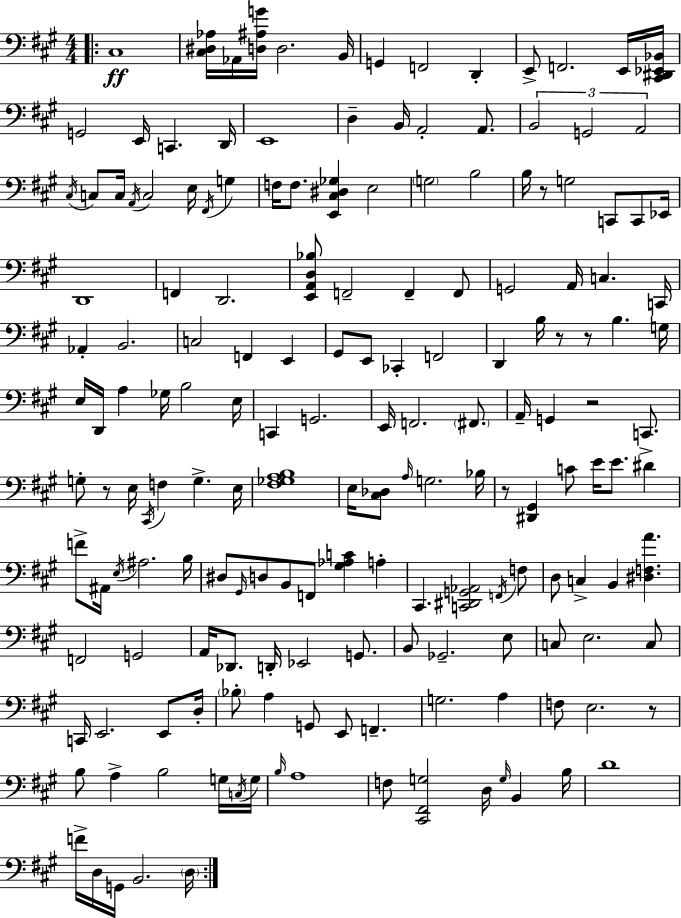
X:1
T:
M:4/4
L:1/8
K:A clef=bass
|: !ff!C,8 | [C,^D,_A,]/2 _A,,/2 [=D,^A,=G]/2 =D,6 B,,/2 | =G,,2 =F,,4 .D,,2 | !accent!E,, =F,,6 E,,/2 [C,,^D,,_E,,_B,,]/2 |
=G,,4 E,,/2 =C,,3 D,,/2 | E,,8 | !tenuto!D,2 B,,/2 .A,,4 A,,3/2 | (3B,,4 =G,,4 A,,4 |
{/C,/2} =C, =C,/2 {/A,,/2} =C,4 E,/2 {/F,,/2} =G,2 | =F,/2 =F,3/2 [E,,C,^D,_G,]2 E,4 | =G,4 B,4 | B,/2 z =G,4 =C,, =C,, _E,,/2 |
D,,8 | =F,,2 D,,6 | [E,,A,,D,_B,] !tenuto!=F,,4 !tenuto!=F,,2 =F,, | =G,,4 A,,/2 =C,3 =C,,/2 |
._A,,2 B,,6 | =C,4 =F,,2 E,,2 | G,, E,, ._C,,2 =F,,4 | D,,2 B,/2 z z B,3 =G,/2 |
E,/2 D,,/2 A,2 _G,/2 B,4 E,/2 | =C,,2 =G,,6 | E,,/2 =F,,6 ^F,,3/2 | !tenuto!A,,/2 =G,,2 z4 !accent!=C,,3/2 |
.=G, z E,/2 {/C,,/2} =F,2 !accent!=G,3 E,/2 | [F,_G,A,B,]8 | E,/2 [C,_D,] {A,/2} =G,6 _B,/2 | z [^D,,G,,]2 =C E/2 E3/2 ^D2 |
!accent!=F ^A,,/2 {/E,/2} ^A,6 B,/2 | ^D, {G,,/2} =D, B,, =F,, [G,_A,=C]2 .=A,2 | C,,3 [=C,,^D,,=G,,_A,,]4 {/=F,,/2} =F, | D, !accent!=C,2 B,,2 [^D,=F,A]3 |
=F,,4 =G,,4 | A,,/2 _D,,3/2 .=D,,/2 _E,,4 =G,,3/2 | B,, !tenuto!_G,,6 E, | =C, E,6 =C, |
=C,,/2 E,,6 E,, .D,/2 | ._B, A,2 =G,, E,, !tenuto!=F,,3 | =G,6 A,2 | =F, E,6 z |
B, !accent!A,2 B,4 =G,/2 {/=C,/2} =G,/2 | {B,/2} A,8 | =F, [C,,^F,,=G,]4 D,/2 {=G,/2} B,,2 B,/2 | D8 |
!accent!=F/2 D,/2 =G,,/2 B,,6 D,/2 :|